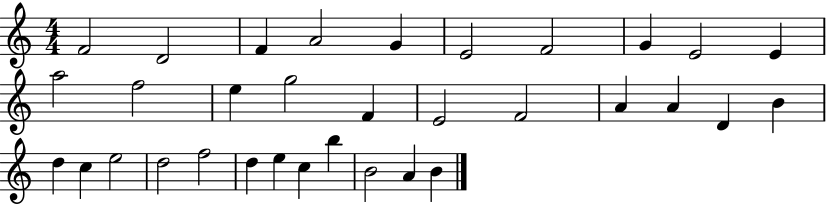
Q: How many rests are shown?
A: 0